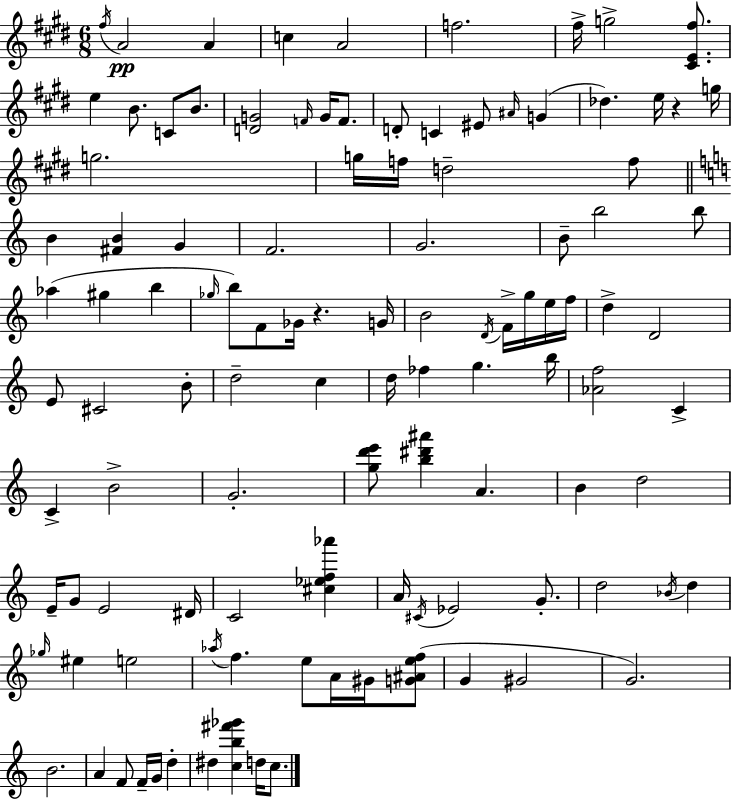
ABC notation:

X:1
T:
M:6/8
L:1/8
K:E
{/f/2} !pp!A4 A2 | =c2 A4 | =f6 | !accent!f/2 !accent!=g4 [CEf]3/2 |
e2 B3/2 =C B3/2 | [=D=G]4 {=F/2} =G/2 =F3/2 | .=D =C2 ^E {^A/2} (=G2 | _d3) e/2 z2 =g/2 |
=g6 | =g/2 =f/2 !tenuto!=d4 =f ||
K:C
B2 [^FB]2 G2 | F6 | G6 | !tenuto!B b4 b |
(_a2 ^g2 b2 | {_g/2} b) F _G/2 z3 =G/2 | B4 {/D/2} !accent!F/2 g/2 e/2 f/2 | !accent!d2 D4 |
E ^C4 .B | !tenuto!d4 c2 | d/2 _f2 g3 b/2 | [_Af]4 !accent!C2 |
!accent!C2 !accent!B4 | .G6 | [gd'e'] [b^d'^a']2 =A3 | B2 d4 |
!tenuto!E/2 G E4 ^D/2 | C4 [^c_ef_a']2 | A/2 {/^C/2} _E4 .G3/2 | d4 {/_B/2} d2 |
{_g/2} ^e2 =e4 | {/_a/2} f3 e =A/2 ^G/2 ([=G^Aef] | G2 ^G4 | G6) |
B6 | A2 F !tenuto!F/2 G/2 .d2 | ^d2 [cb^f'_g']2 =d/2 c3/2 |]